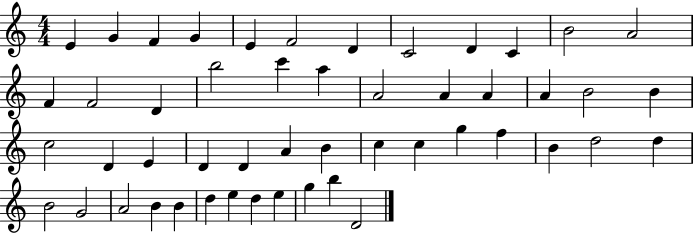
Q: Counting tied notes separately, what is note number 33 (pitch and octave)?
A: C5